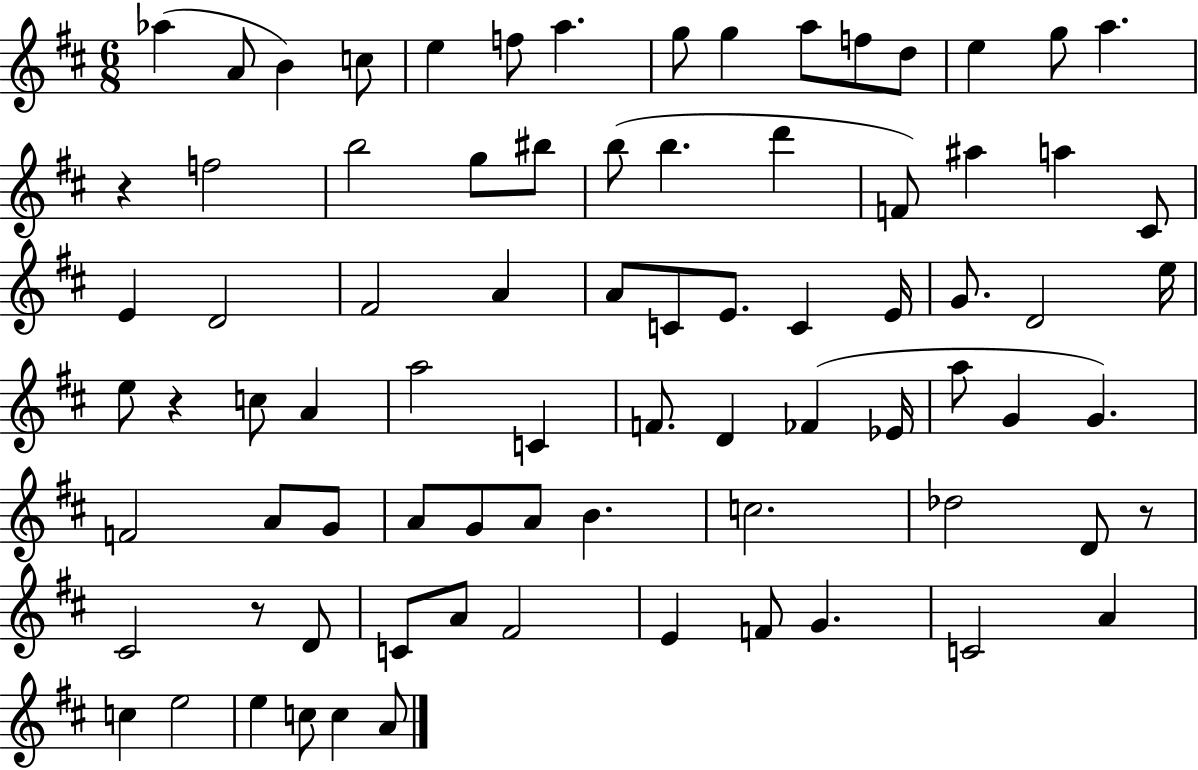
Ab5/q A4/e B4/q C5/e E5/q F5/e A5/q. G5/e G5/q A5/e F5/e D5/e E5/q G5/e A5/q. R/q F5/h B5/h G5/e B#5/e B5/e B5/q. D6/q F4/e A#5/q A5/q C#4/e E4/q D4/h F#4/h A4/q A4/e C4/e E4/e. C4/q E4/s G4/e. D4/h E5/s E5/e R/q C5/e A4/q A5/h C4/q F4/e. D4/q Fb4/q Eb4/s A5/e G4/q G4/q. F4/h A4/e G4/e A4/e G4/e A4/e B4/q. C5/h. Db5/h D4/e R/e C#4/h R/e D4/e C4/e A4/e F#4/h E4/q F4/e G4/q. C4/h A4/q C5/q E5/h E5/q C5/e C5/q A4/e